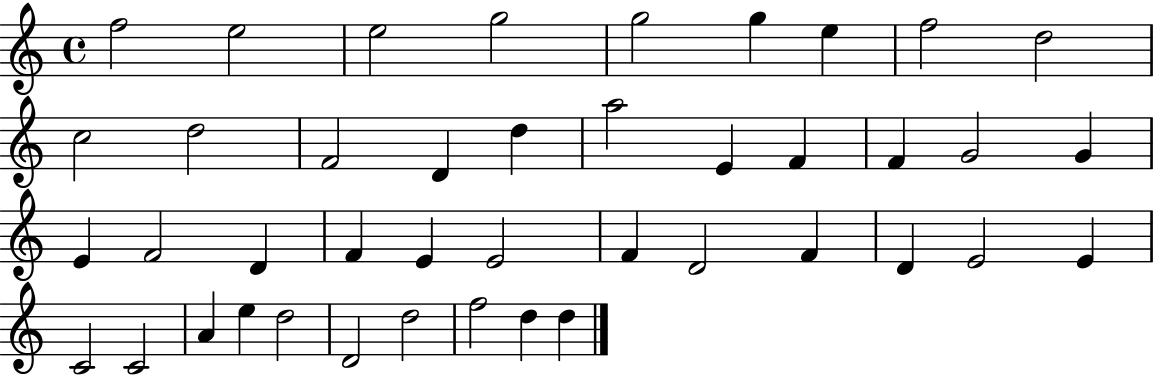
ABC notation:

X:1
T:
M:C
L:1/8
K:C
f4 e4 | e4 g4 | g4 g2 e2 | f4 d4 |
c4 d4 | F4 D2 d2 | a4 E2 F2 | F2 G4 G2 |
E2 F4 D2 | F2 E2 E4 | F2 D4 F2 | D2 E4 E2 |
C4 C4 | A2 e2 d4 | D4 d4 | f4 d2 d2 |]